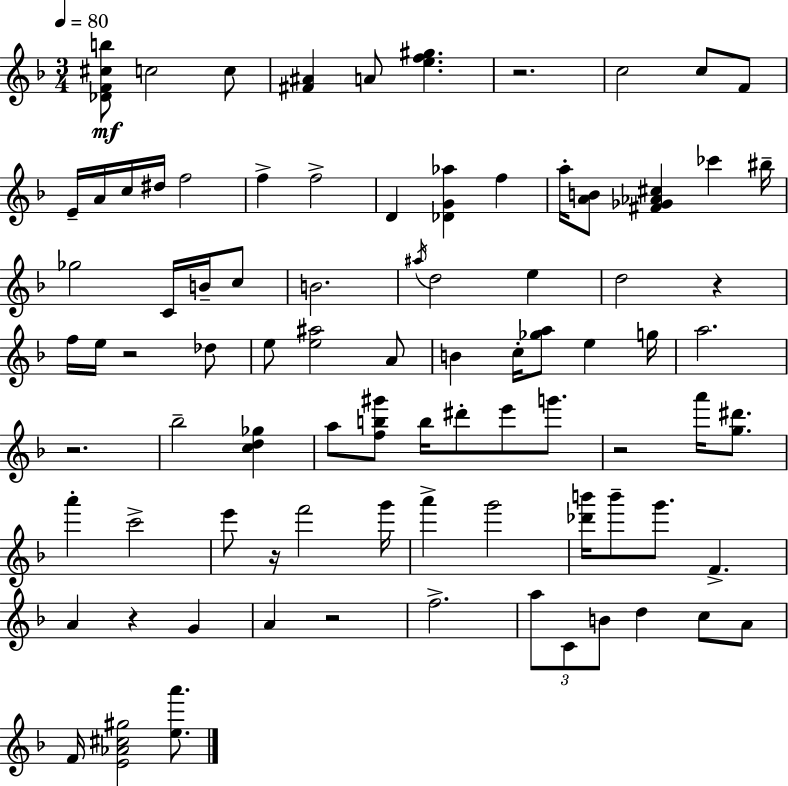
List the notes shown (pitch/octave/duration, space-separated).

[Db4,F4,C#5,B5]/e C5/h C5/e [F#4,A#4]/q A4/e [E5,F5,G#5]/q. R/h. C5/h C5/e F4/e E4/s A4/s C5/s D#5/s F5/h F5/q F5/h D4/q [Db4,G4,Ab5]/q F5/q A5/s [A4,B4]/e [F#4,Gb4,Ab4,C#5]/q Cb6/q B#5/s Gb5/h C4/s B4/s C5/e B4/h. {A#5/s} D5/h E5/q D5/h R/q F5/s E5/s R/h Db5/e E5/e [E5,A#5]/h A4/e B4/q C5/s [Gb5,A5]/e E5/q G5/s A5/h. R/h. Bb5/h [C5,D5,Gb5]/q A5/e [F5,B5,G#6]/e B5/s D#6/e E6/e G6/e. R/h A6/s [G5,D#6]/e. A6/q C6/h E6/e R/s F6/h G6/s A6/q G6/h [Db6,B6]/s B6/e G6/e. F4/q. A4/q R/q G4/q A4/q R/h F5/h. 3(A5/e C4/e B4/e) D5/q C5/e A4/e F4/s [E4,Ab4,C#5,G#5]/h [E5,A6]/e.